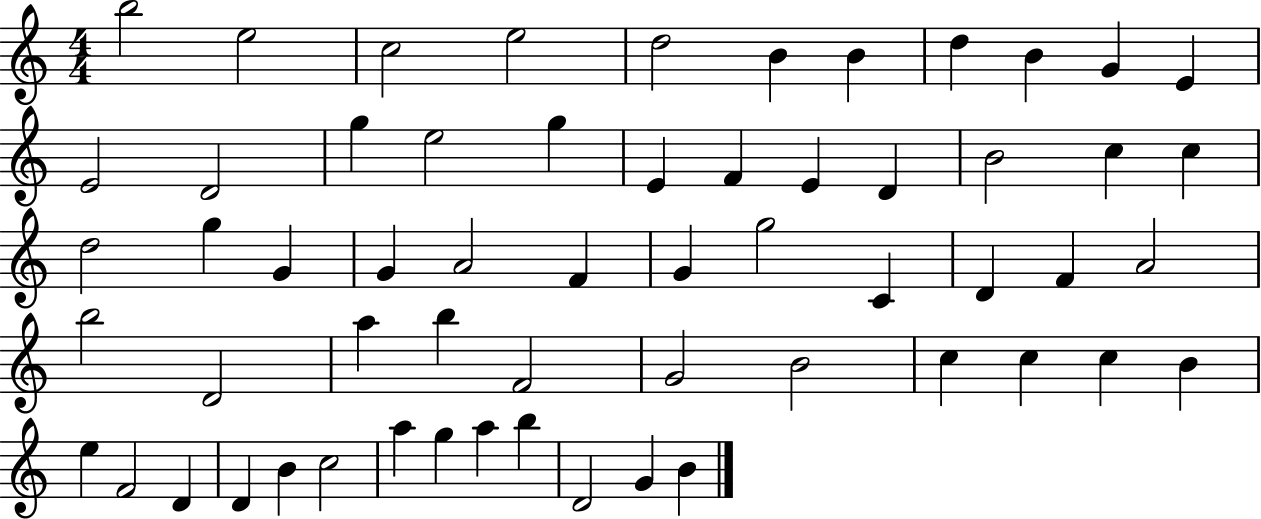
{
  \clef treble
  \numericTimeSignature
  \time 4/4
  \key c \major
  b''2 e''2 | c''2 e''2 | d''2 b'4 b'4 | d''4 b'4 g'4 e'4 | \break e'2 d'2 | g''4 e''2 g''4 | e'4 f'4 e'4 d'4 | b'2 c''4 c''4 | \break d''2 g''4 g'4 | g'4 a'2 f'4 | g'4 g''2 c'4 | d'4 f'4 a'2 | \break b''2 d'2 | a''4 b''4 f'2 | g'2 b'2 | c''4 c''4 c''4 b'4 | \break e''4 f'2 d'4 | d'4 b'4 c''2 | a''4 g''4 a''4 b''4 | d'2 g'4 b'4 | \break \bar "|."
}